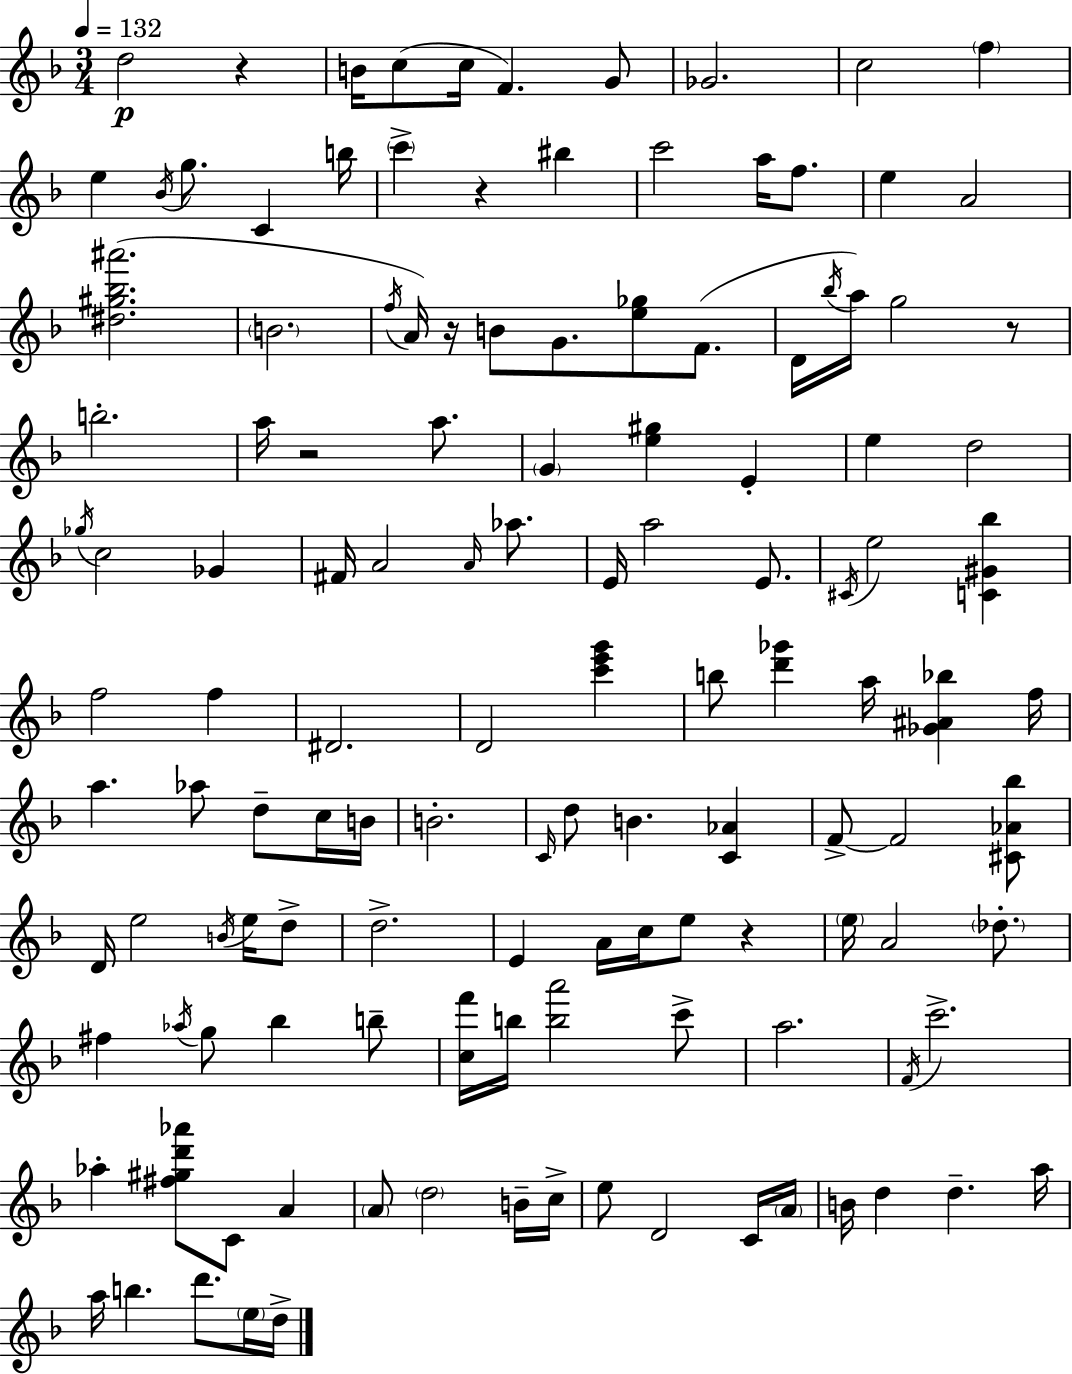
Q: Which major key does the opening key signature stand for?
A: F major